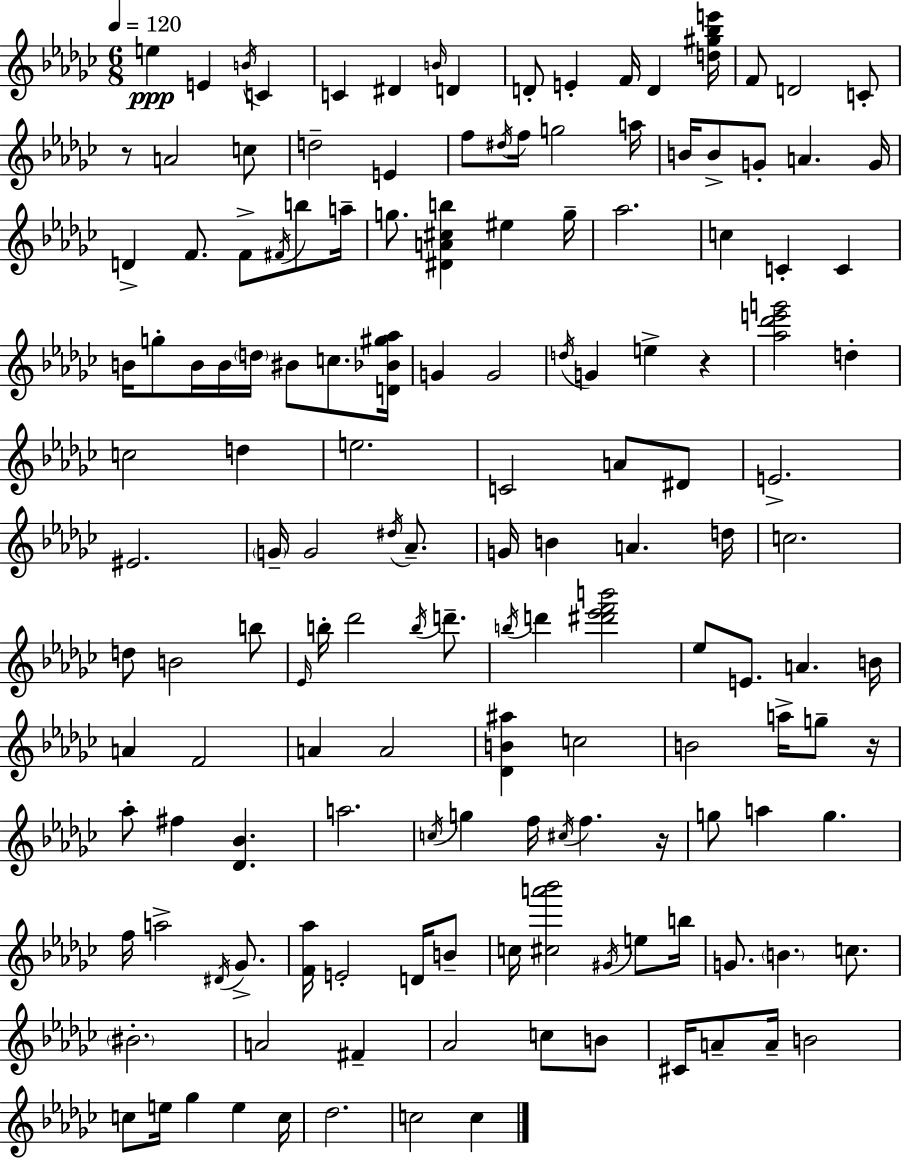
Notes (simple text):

E5/q E4/q {B4/s} C4/q C4/q D#4/q {B4/s} D4/q D4/e E4/q F4/s D4/q [D5,G#5,Bb5,E6]/s F4/e D4/h C4/e R/e A4/h C5/e D5/h E4/q F5/e {D#5/s} F5/s G5/h A5/s B4/s B4/e G4/e A4/q. G4/s D4/q F4/e. F4/e {F#4/s} B5/e A5/s G5/e. [D#4,A4,C#5,B5]/q E#5/q G5/s Ab5/h. C5/q C4/q C4/q B4/s G5/e B4/s B4/s D5/s B#4/e C5/e. [D4,Bb4,G#5,Ab5]/s G4/q G4/h {D5/s} G4/q E5/q R/q [Ab5,Db6,E6,G6]/h D5/q C5/h D5/q E5/h. C4/h A4/e D#4/e E4/h. E#4/h. G4/s G4/h {D#5/s} Ab4/e. G4/s B4/q A4/q. D5/s C5/h. D5/e B4/h B5/e {Eb4/s} B5/s Db6/h {B5/s} D6/e. {B5/s} D6/q [D#6,Eb6,F6,B6]/h Eb5/e E4/e. A4/q. B4/s A4/q F4/h A4/q A4/h [Db4,B4,A#5]/q C5/h B4/h A5/s G5/e R/s Ab5/e F#5/q [Db4,Bb4]/q. A5/h. {C5/s} G5/q F5/s {C#5/s} F5/q. R/s G5/e A5/q G5/q. F5/s A5/h {D#4/s} Gb4/e. [F4,Ab5]/s E4/h D4/s B4/e C5/s [C#5,A6,Bb6]/h {G#4/s} E5/e B5/s G4/e. B4/q. C5/e. B#4/h. A4/h F#4/q Ab4/h C5/e B4/e C#4/s A4/e A4/s B4/h C5/e E5/s Gb5/q E5/q C5/s Db5/h. C5/h C5/q